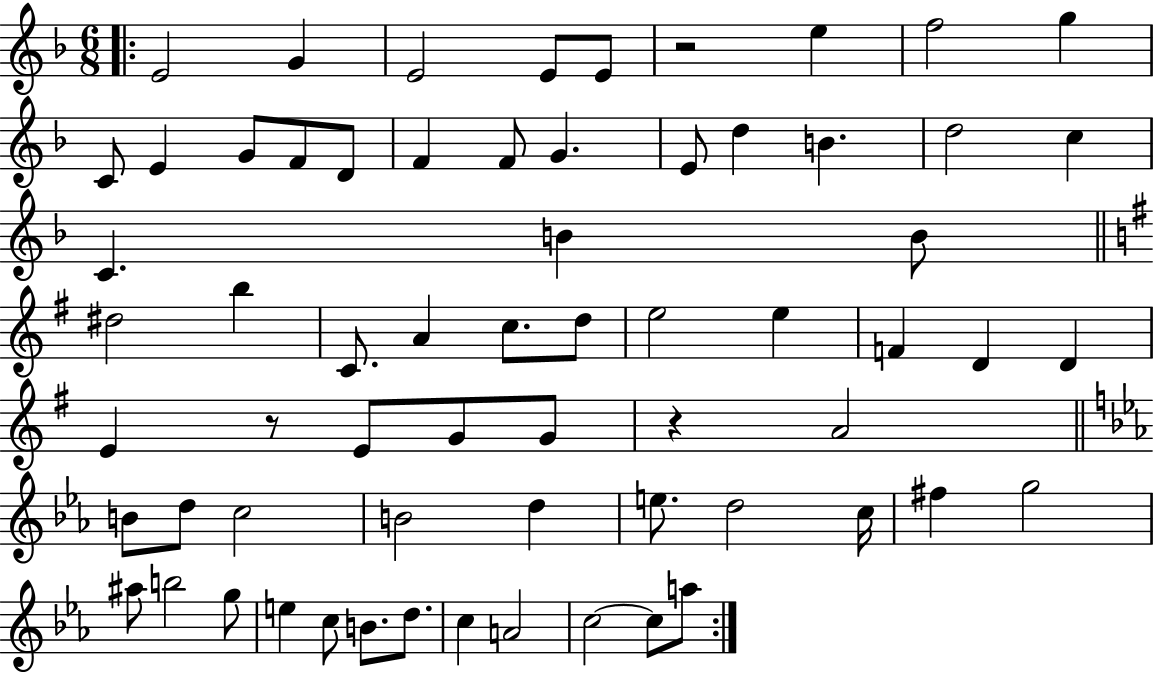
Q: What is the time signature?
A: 6/8